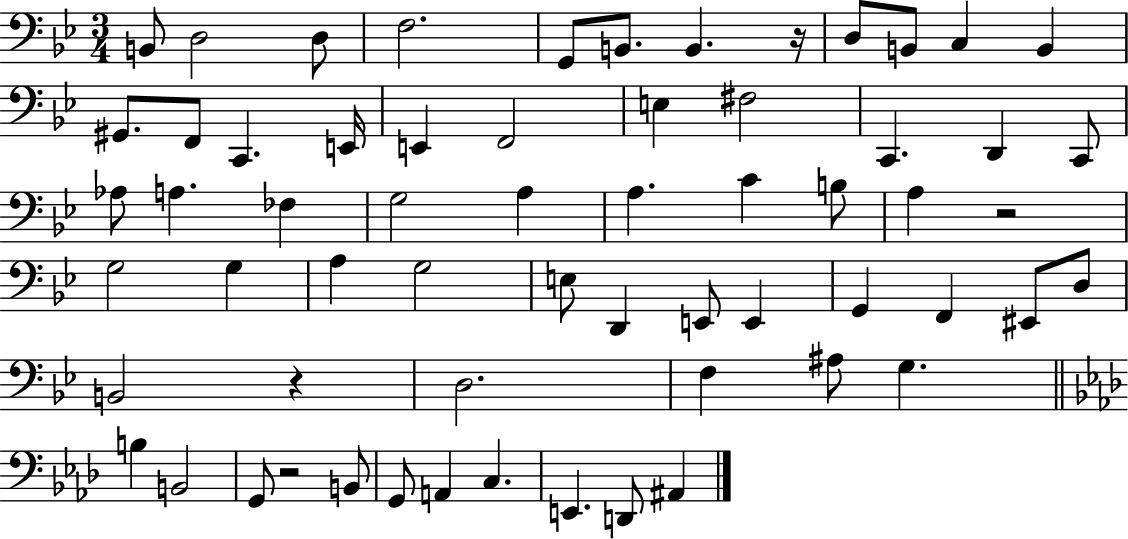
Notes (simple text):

B2/e D3/h D3/e F3/h. G2/e B2/e. B2/q. R/s D3/e B2/e C3/q B2/q G#2/e. F2/e C2/q. E2/s E2/q F2/h E3/q F#3/h C2/q. D2/q C2/e Ab3/e A3/q. Fb3/q G3/h A3/q A3/q. C4/q B3/e A3/q R/h G3/h G3/q A3/q G3/h E3/e D2/q E2/e E2/q G2/q F2/q E#2/e D3/e B2/h R/q D3/h. F3/q A#3/e G3/q. B3/q B2/h G2/e R/h B2/e G2/e A2/q C3/q. E2/q. D2/e A#2/q